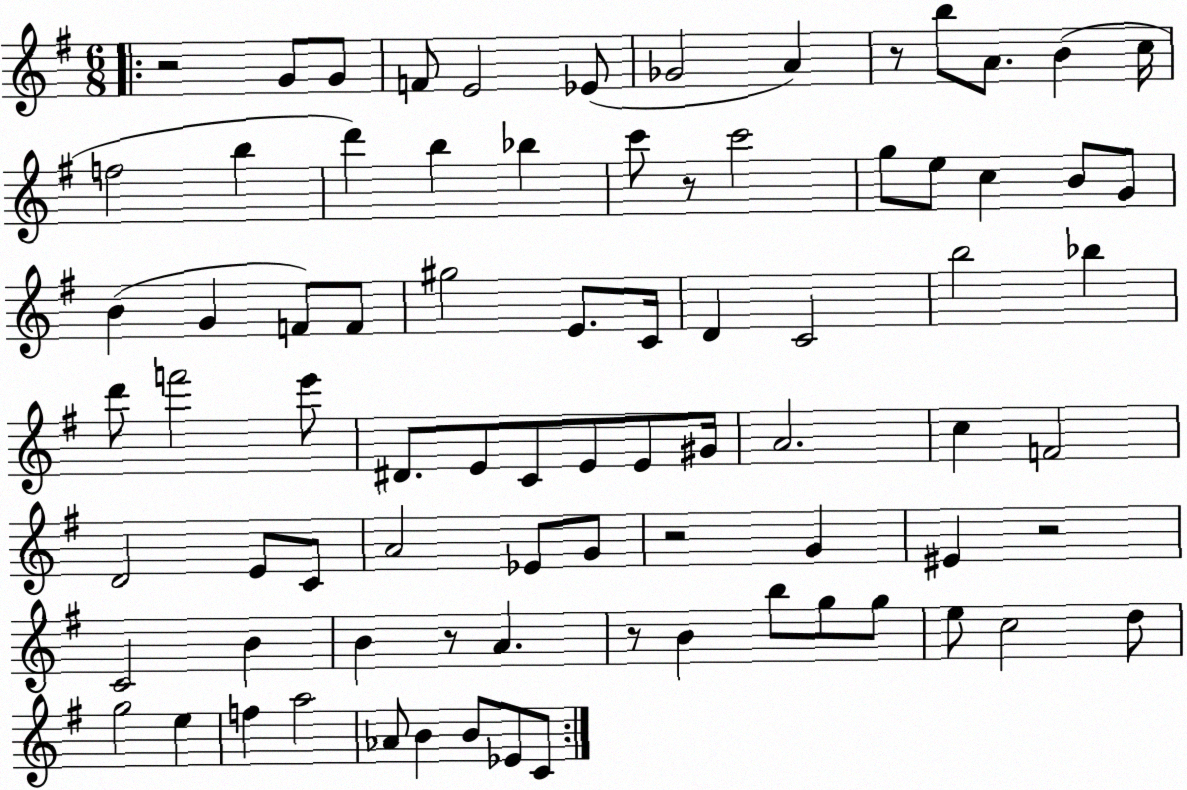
X:1
T:
M:6/8
L:1/8
K:G
|: z4 G G | =F E4 (_E | _G4 A2) | z b A3/2 (B2 c/2 |
=f4 b2 | d'2) b2 _b2 | c' z c'4 | g e c2 B G |
(B2 G2 =F) =F | ^g4 E3/2 C/2 | D2 C4 | b4 _b2 |
d' =f'4 e' | ^D3/2 E C E E ^G/2 | A6 | c2 =F4 |
D4 E C | A4 _E G | z4 G2 | ^E2 z4 |
C4 B2 | B2 z A3 | z B2 b g g | e c4 d |
g4 e2 | =f2 a4 | _A B2 B _E C :|